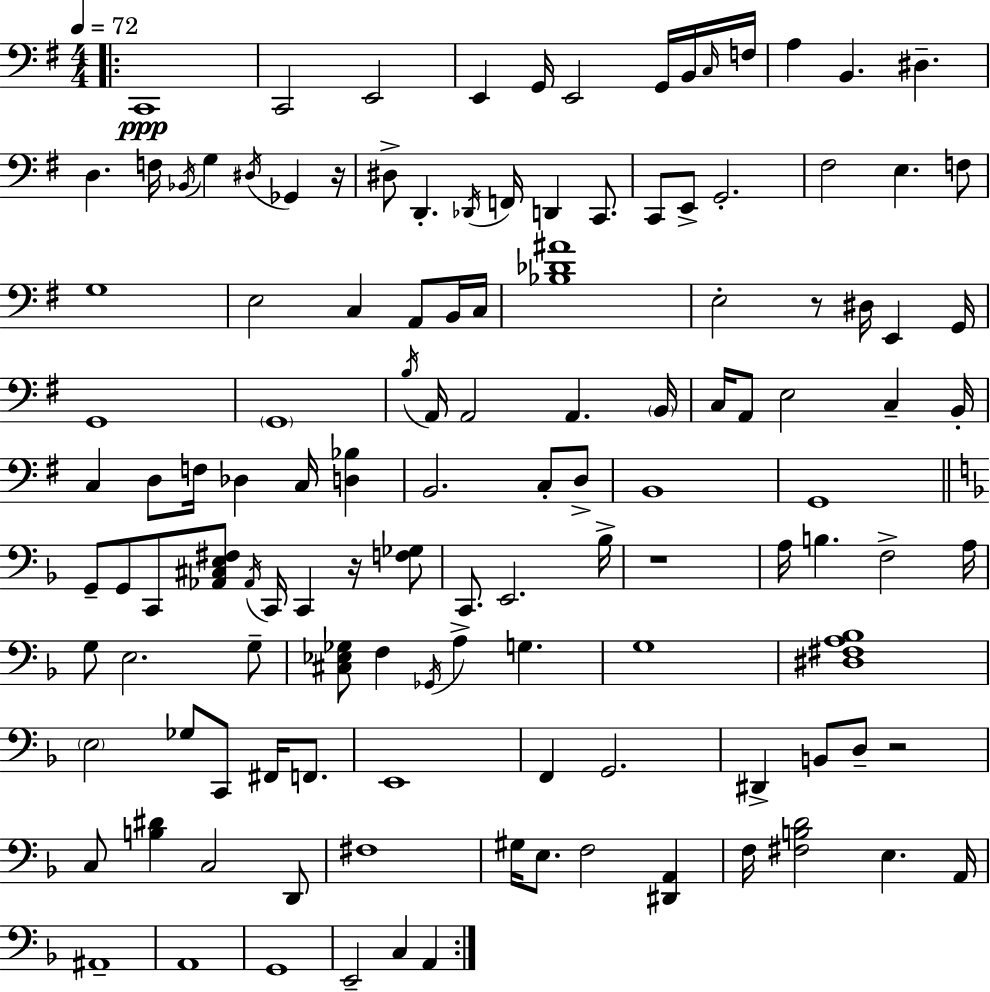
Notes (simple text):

C2/w C2/h E2/h E2/q G2/s E2/h G2/s B2/s {C3/s} F3/s A3/q B2/q. D#3/q. D3/q. F3/s {Bb2/s} G3/q {D#3/s} Gb2/q R/s D#3/e D2/q. {Db2/s} F2/s D2/q C2/e. C2/e E2/e G2/h. F#3/h E3/q. F3/e G3/w E3/h C3/q A2/e B2/s C3/s [Bb3,Db4,A#4]/w E3/h R/e D#3/s E2/q G2/s G2/w G2/w {B3/s} A2/s A2/h A2/q. B2/s C3/s A2/e E3/h C3/q B2/s C3/q D3/e F3/s Db3/q C3/s [D3,Bb3]/q B2/h. C3/e D3/e B2/w G2/w G2/e G2/e C2/e [Ab2,C#3,E3,F#3]/e {Ab2/s} C2/s C2/q R/s [F3,Gb3]/e C2/e. E2/h. Bb3/s R/w A3/s B3/q. F3/h A3/s G3/e E3/h. G3/e [C#3,Eb3,Gb3]/e F3/q {Gb2/s} A3/q G3/q. G3/w [D#3,F#3,A3,Bb3]/w E3/h Gb3/e C2/e F#2/s F2/e. E2/w F2/q G2/h. D#2/q B2/e D3/e R/h C3/e [B3,D#4]/q C3/h D2/e F#3/w G#3/s E3/e. F3/h [D#2,A2]/q F3/s [F#3,B3,D4]/h E3/q. A2/s A#2/w A2/w G2/w E2/h C3/q A2/q